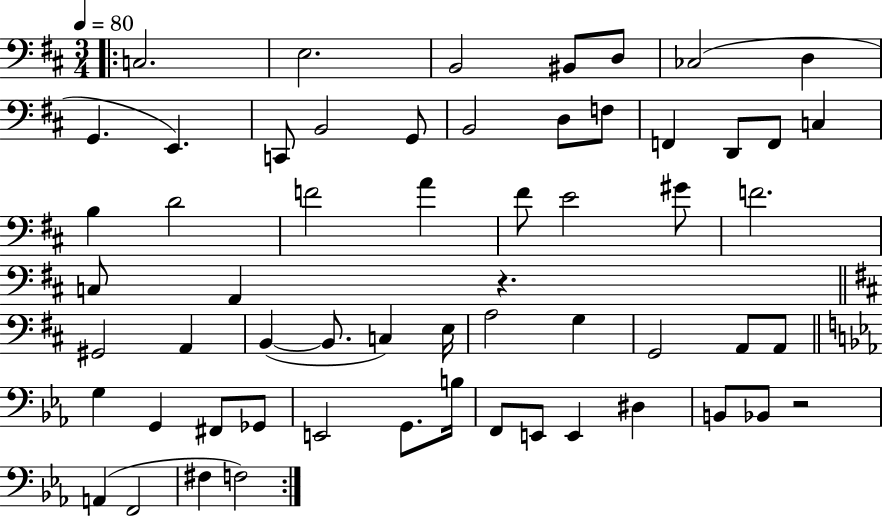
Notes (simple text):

C3/h. E3/h. B2/h B#2/e D3/e Cb3/h D3/q G2/q. E2/q. C2/e B2/h G2/e B2/h D3/e F3/e F2/q D2/e F2/e C3/q B3/q D4/h F4/h A4/q F#4/e E4/h G#4/e F4/h. C3/e A2/q R/q. G#2/h A2/q B2/q B2/e. C3/q E3/s A3/h G3/q G2/h A2/e A2/e G3/q G2/q F#2/e Gb2/e E2/h G2/e. B3/s F2/e E2/e E2/q D#3/q B2/e Bb2/e R/h A2/q F2/h F#3/q F3/h